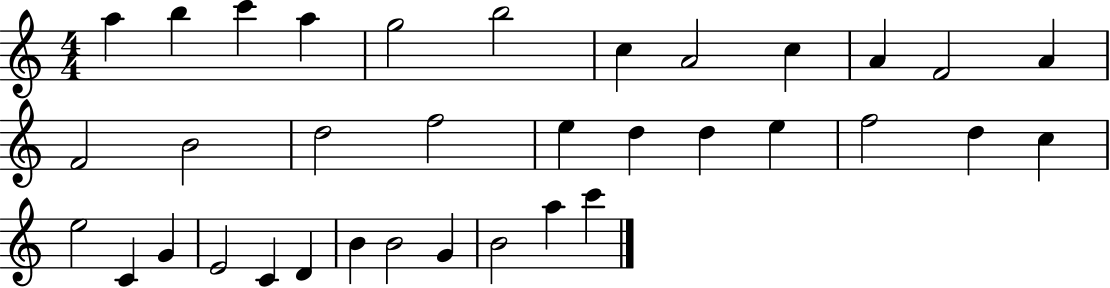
X:1
T:
M:4/4
L:1/8
K:C
a2 b2 c'2 a2 | g4 b4 | c2 A4 c2 | A2 F4 A2 |
F4 B4 | d4 f4 | e2 d2 d2 e2 | f4 d2 c2 |
e4 C2 G2 | E4 C2 D2 | B2 B4 G2 | B4 a2 c'2 |]